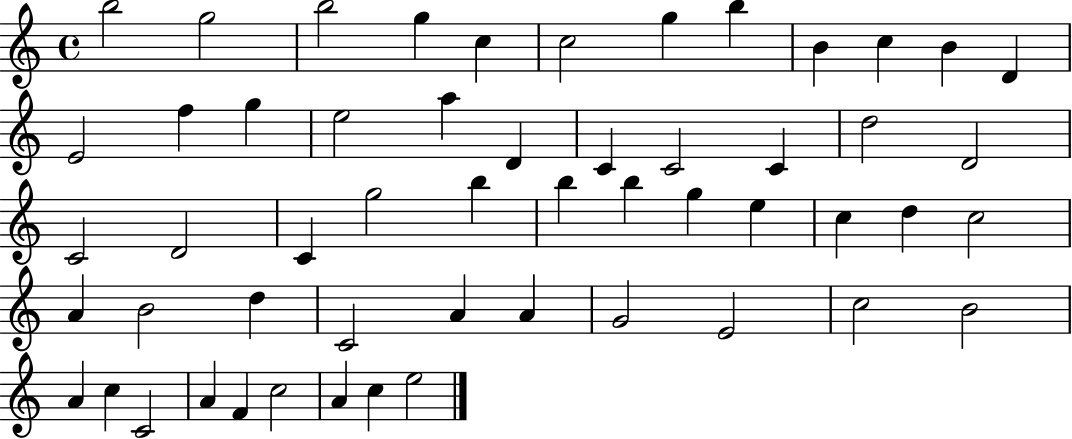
{
  \clef treble
  \time 4/4
  \defaultTimeSignature
  \key c \major
  b''2 g''2 | b''2 g''4 c''4 | c''2 g''4 b''4 | b'4 c''4 b'4 d'4 | \break e'2 f''4 g''4 | e''2 a''4 d'4 | c'4 c'2 c'4 | d''2 d'2 | \break c'2 d'2 | c'4 g''2 b''4 | b''4 b''4 g''4 e''4 | c''4 d''4 c''2 | \break a'4 b'2 d''4 | c'2 a'4 a'4 | g'2 e'2 | c''2 b'2 | \break a'4 c''4 c'2 | a'4 f'4 c''2 | a'4 c''4 e''2 | \bar "|."
}